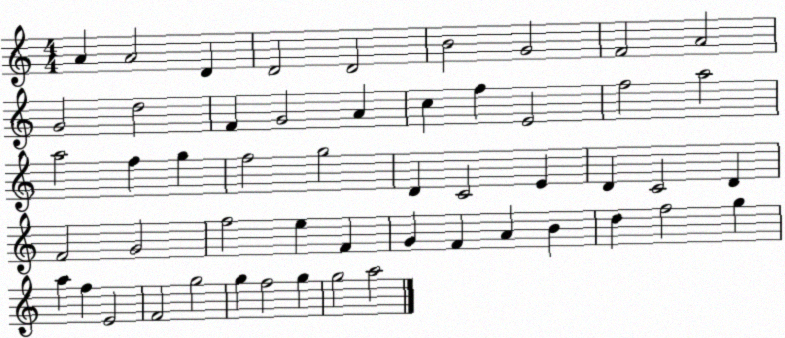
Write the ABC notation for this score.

X:1
T:
M:4/4
L:1/8
K:C
A2 A4 D2 | D4 D4 | B4 G4 | F4 A4 |
G4 d4 | F2 G4 A2 | c2 f2 E4 | f4 a4 |
a4 f2 g2 | f4 g4 | D2 C4 E2 | D2 C4 D2 |
F4 G4 | f4 e2 F2 | G2 F2 A2 B2 | d2 f4 g2 |
a2 f2 E4 | F4 g4 | g2 f4 g2 | g4 a4 |]